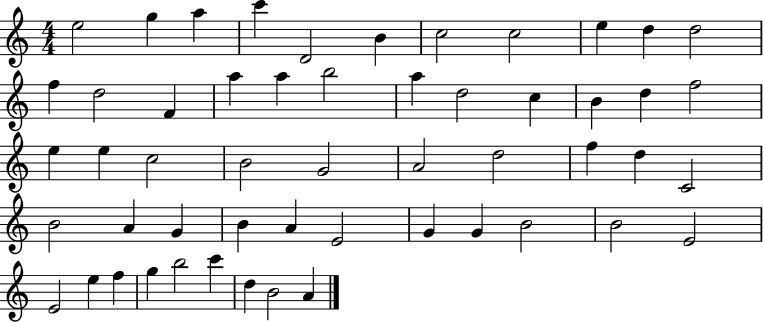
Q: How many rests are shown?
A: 0